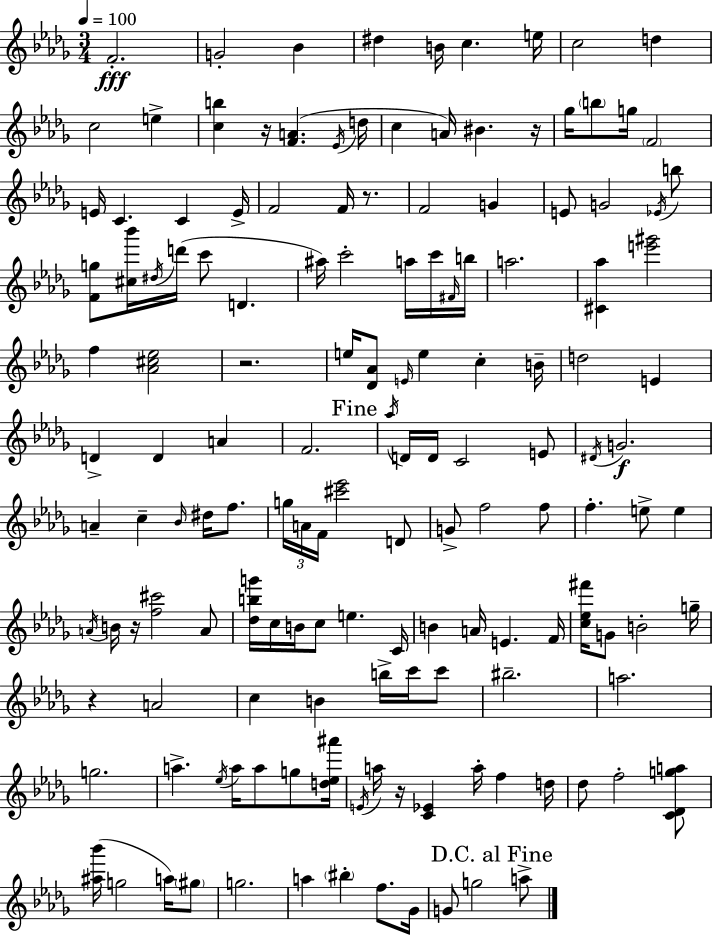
F4/h. G4/h Bb4/q D#5/q B4/s C5/q. E5/s C5/h D5/q C5/h E5/q [C5,B5]/q R/s [F4,A4]/q. {Eb4/s} D5/s C5/q A4/s B#4/q. R/s Gb5/s B5/e G5/s F4/h E4/s C4/q. C4/q E4/s F4/h F4/s R/e. F4/h G4/q E4/e G4/h {Eb4/s} B5/e [F4,G5]/e [C#5,Bb6]/s {D#5/s} D6/s C6/e D4/q. A#5/s C6/h A5/s C6/s {F#4/s} B5/s A5/h. [C#4,Ab5]/q [E6,G#6]/h F5/q [Ab4,C#5,Eb5]/h R/h. E5/s [Db4,Ab4]/e {E4/s} E5/q C5/q B4/s D5/h E4/q D4/q D4/q A4/q F4/h. {Ab5/s} D4/s D4/s C4/h E4/e {D#4/s} G4/h. A4/q C5/q {Bb4/s} D#5/s F5/e. 3(G5/s A4/s F4/s) [C#6,Eb6]/h D4/e G4/e F5/h F5/e F5/q. E5/e E5/q {A4/s} B4/s R/s [F5,C#6]/h A4/e [Db5,B5,G6]/s C5/s B4/s C5/e E5/q. C4/s B4/q A4/s E4/q. F4/s [C5,Eb5,F#6]/s G4/e B4/h G5/s R/q A4/h C5/q B4/q B5/s C6/s C6/e B#5/h. A5/h. G5/h. A5/q. {Eb5/s} A5/s A5/e G5/e [D5,Eb5,A#6]/s {E4/s} A5/s R/s [C4,Eb4]/q A5/s F5/q D5/s Db5/e F5/h [C4,Db4,G5,A5]/e [A#5,Bb6]/s G5/h A5/s G#5/e G5/h. A5/q B#5/q F5/e. Gb4/s G4/e G5/h A5/e